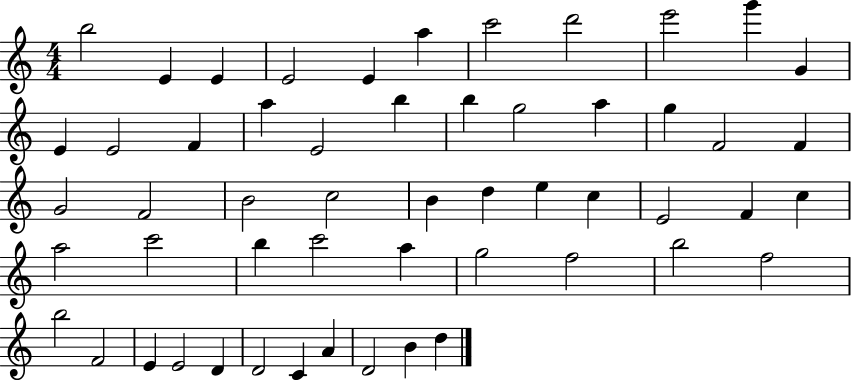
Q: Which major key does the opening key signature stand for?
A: C major